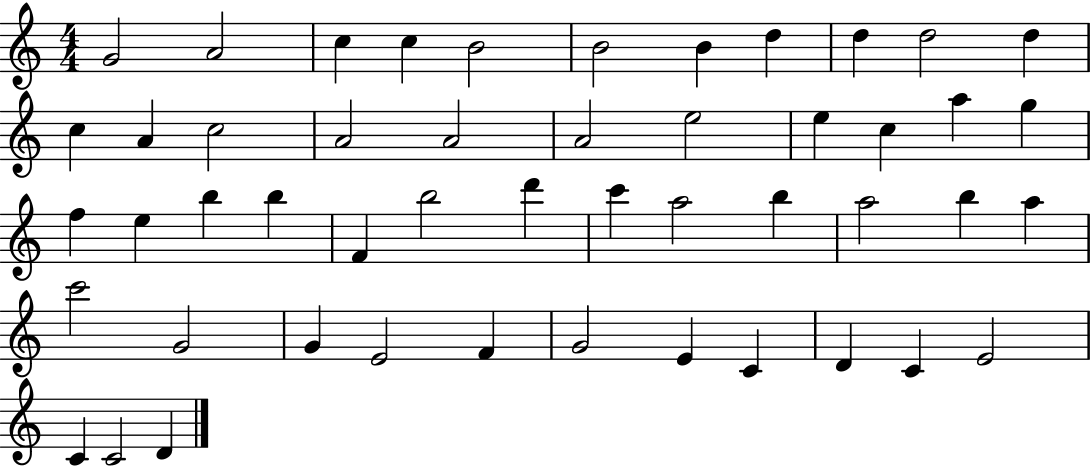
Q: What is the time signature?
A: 4/4